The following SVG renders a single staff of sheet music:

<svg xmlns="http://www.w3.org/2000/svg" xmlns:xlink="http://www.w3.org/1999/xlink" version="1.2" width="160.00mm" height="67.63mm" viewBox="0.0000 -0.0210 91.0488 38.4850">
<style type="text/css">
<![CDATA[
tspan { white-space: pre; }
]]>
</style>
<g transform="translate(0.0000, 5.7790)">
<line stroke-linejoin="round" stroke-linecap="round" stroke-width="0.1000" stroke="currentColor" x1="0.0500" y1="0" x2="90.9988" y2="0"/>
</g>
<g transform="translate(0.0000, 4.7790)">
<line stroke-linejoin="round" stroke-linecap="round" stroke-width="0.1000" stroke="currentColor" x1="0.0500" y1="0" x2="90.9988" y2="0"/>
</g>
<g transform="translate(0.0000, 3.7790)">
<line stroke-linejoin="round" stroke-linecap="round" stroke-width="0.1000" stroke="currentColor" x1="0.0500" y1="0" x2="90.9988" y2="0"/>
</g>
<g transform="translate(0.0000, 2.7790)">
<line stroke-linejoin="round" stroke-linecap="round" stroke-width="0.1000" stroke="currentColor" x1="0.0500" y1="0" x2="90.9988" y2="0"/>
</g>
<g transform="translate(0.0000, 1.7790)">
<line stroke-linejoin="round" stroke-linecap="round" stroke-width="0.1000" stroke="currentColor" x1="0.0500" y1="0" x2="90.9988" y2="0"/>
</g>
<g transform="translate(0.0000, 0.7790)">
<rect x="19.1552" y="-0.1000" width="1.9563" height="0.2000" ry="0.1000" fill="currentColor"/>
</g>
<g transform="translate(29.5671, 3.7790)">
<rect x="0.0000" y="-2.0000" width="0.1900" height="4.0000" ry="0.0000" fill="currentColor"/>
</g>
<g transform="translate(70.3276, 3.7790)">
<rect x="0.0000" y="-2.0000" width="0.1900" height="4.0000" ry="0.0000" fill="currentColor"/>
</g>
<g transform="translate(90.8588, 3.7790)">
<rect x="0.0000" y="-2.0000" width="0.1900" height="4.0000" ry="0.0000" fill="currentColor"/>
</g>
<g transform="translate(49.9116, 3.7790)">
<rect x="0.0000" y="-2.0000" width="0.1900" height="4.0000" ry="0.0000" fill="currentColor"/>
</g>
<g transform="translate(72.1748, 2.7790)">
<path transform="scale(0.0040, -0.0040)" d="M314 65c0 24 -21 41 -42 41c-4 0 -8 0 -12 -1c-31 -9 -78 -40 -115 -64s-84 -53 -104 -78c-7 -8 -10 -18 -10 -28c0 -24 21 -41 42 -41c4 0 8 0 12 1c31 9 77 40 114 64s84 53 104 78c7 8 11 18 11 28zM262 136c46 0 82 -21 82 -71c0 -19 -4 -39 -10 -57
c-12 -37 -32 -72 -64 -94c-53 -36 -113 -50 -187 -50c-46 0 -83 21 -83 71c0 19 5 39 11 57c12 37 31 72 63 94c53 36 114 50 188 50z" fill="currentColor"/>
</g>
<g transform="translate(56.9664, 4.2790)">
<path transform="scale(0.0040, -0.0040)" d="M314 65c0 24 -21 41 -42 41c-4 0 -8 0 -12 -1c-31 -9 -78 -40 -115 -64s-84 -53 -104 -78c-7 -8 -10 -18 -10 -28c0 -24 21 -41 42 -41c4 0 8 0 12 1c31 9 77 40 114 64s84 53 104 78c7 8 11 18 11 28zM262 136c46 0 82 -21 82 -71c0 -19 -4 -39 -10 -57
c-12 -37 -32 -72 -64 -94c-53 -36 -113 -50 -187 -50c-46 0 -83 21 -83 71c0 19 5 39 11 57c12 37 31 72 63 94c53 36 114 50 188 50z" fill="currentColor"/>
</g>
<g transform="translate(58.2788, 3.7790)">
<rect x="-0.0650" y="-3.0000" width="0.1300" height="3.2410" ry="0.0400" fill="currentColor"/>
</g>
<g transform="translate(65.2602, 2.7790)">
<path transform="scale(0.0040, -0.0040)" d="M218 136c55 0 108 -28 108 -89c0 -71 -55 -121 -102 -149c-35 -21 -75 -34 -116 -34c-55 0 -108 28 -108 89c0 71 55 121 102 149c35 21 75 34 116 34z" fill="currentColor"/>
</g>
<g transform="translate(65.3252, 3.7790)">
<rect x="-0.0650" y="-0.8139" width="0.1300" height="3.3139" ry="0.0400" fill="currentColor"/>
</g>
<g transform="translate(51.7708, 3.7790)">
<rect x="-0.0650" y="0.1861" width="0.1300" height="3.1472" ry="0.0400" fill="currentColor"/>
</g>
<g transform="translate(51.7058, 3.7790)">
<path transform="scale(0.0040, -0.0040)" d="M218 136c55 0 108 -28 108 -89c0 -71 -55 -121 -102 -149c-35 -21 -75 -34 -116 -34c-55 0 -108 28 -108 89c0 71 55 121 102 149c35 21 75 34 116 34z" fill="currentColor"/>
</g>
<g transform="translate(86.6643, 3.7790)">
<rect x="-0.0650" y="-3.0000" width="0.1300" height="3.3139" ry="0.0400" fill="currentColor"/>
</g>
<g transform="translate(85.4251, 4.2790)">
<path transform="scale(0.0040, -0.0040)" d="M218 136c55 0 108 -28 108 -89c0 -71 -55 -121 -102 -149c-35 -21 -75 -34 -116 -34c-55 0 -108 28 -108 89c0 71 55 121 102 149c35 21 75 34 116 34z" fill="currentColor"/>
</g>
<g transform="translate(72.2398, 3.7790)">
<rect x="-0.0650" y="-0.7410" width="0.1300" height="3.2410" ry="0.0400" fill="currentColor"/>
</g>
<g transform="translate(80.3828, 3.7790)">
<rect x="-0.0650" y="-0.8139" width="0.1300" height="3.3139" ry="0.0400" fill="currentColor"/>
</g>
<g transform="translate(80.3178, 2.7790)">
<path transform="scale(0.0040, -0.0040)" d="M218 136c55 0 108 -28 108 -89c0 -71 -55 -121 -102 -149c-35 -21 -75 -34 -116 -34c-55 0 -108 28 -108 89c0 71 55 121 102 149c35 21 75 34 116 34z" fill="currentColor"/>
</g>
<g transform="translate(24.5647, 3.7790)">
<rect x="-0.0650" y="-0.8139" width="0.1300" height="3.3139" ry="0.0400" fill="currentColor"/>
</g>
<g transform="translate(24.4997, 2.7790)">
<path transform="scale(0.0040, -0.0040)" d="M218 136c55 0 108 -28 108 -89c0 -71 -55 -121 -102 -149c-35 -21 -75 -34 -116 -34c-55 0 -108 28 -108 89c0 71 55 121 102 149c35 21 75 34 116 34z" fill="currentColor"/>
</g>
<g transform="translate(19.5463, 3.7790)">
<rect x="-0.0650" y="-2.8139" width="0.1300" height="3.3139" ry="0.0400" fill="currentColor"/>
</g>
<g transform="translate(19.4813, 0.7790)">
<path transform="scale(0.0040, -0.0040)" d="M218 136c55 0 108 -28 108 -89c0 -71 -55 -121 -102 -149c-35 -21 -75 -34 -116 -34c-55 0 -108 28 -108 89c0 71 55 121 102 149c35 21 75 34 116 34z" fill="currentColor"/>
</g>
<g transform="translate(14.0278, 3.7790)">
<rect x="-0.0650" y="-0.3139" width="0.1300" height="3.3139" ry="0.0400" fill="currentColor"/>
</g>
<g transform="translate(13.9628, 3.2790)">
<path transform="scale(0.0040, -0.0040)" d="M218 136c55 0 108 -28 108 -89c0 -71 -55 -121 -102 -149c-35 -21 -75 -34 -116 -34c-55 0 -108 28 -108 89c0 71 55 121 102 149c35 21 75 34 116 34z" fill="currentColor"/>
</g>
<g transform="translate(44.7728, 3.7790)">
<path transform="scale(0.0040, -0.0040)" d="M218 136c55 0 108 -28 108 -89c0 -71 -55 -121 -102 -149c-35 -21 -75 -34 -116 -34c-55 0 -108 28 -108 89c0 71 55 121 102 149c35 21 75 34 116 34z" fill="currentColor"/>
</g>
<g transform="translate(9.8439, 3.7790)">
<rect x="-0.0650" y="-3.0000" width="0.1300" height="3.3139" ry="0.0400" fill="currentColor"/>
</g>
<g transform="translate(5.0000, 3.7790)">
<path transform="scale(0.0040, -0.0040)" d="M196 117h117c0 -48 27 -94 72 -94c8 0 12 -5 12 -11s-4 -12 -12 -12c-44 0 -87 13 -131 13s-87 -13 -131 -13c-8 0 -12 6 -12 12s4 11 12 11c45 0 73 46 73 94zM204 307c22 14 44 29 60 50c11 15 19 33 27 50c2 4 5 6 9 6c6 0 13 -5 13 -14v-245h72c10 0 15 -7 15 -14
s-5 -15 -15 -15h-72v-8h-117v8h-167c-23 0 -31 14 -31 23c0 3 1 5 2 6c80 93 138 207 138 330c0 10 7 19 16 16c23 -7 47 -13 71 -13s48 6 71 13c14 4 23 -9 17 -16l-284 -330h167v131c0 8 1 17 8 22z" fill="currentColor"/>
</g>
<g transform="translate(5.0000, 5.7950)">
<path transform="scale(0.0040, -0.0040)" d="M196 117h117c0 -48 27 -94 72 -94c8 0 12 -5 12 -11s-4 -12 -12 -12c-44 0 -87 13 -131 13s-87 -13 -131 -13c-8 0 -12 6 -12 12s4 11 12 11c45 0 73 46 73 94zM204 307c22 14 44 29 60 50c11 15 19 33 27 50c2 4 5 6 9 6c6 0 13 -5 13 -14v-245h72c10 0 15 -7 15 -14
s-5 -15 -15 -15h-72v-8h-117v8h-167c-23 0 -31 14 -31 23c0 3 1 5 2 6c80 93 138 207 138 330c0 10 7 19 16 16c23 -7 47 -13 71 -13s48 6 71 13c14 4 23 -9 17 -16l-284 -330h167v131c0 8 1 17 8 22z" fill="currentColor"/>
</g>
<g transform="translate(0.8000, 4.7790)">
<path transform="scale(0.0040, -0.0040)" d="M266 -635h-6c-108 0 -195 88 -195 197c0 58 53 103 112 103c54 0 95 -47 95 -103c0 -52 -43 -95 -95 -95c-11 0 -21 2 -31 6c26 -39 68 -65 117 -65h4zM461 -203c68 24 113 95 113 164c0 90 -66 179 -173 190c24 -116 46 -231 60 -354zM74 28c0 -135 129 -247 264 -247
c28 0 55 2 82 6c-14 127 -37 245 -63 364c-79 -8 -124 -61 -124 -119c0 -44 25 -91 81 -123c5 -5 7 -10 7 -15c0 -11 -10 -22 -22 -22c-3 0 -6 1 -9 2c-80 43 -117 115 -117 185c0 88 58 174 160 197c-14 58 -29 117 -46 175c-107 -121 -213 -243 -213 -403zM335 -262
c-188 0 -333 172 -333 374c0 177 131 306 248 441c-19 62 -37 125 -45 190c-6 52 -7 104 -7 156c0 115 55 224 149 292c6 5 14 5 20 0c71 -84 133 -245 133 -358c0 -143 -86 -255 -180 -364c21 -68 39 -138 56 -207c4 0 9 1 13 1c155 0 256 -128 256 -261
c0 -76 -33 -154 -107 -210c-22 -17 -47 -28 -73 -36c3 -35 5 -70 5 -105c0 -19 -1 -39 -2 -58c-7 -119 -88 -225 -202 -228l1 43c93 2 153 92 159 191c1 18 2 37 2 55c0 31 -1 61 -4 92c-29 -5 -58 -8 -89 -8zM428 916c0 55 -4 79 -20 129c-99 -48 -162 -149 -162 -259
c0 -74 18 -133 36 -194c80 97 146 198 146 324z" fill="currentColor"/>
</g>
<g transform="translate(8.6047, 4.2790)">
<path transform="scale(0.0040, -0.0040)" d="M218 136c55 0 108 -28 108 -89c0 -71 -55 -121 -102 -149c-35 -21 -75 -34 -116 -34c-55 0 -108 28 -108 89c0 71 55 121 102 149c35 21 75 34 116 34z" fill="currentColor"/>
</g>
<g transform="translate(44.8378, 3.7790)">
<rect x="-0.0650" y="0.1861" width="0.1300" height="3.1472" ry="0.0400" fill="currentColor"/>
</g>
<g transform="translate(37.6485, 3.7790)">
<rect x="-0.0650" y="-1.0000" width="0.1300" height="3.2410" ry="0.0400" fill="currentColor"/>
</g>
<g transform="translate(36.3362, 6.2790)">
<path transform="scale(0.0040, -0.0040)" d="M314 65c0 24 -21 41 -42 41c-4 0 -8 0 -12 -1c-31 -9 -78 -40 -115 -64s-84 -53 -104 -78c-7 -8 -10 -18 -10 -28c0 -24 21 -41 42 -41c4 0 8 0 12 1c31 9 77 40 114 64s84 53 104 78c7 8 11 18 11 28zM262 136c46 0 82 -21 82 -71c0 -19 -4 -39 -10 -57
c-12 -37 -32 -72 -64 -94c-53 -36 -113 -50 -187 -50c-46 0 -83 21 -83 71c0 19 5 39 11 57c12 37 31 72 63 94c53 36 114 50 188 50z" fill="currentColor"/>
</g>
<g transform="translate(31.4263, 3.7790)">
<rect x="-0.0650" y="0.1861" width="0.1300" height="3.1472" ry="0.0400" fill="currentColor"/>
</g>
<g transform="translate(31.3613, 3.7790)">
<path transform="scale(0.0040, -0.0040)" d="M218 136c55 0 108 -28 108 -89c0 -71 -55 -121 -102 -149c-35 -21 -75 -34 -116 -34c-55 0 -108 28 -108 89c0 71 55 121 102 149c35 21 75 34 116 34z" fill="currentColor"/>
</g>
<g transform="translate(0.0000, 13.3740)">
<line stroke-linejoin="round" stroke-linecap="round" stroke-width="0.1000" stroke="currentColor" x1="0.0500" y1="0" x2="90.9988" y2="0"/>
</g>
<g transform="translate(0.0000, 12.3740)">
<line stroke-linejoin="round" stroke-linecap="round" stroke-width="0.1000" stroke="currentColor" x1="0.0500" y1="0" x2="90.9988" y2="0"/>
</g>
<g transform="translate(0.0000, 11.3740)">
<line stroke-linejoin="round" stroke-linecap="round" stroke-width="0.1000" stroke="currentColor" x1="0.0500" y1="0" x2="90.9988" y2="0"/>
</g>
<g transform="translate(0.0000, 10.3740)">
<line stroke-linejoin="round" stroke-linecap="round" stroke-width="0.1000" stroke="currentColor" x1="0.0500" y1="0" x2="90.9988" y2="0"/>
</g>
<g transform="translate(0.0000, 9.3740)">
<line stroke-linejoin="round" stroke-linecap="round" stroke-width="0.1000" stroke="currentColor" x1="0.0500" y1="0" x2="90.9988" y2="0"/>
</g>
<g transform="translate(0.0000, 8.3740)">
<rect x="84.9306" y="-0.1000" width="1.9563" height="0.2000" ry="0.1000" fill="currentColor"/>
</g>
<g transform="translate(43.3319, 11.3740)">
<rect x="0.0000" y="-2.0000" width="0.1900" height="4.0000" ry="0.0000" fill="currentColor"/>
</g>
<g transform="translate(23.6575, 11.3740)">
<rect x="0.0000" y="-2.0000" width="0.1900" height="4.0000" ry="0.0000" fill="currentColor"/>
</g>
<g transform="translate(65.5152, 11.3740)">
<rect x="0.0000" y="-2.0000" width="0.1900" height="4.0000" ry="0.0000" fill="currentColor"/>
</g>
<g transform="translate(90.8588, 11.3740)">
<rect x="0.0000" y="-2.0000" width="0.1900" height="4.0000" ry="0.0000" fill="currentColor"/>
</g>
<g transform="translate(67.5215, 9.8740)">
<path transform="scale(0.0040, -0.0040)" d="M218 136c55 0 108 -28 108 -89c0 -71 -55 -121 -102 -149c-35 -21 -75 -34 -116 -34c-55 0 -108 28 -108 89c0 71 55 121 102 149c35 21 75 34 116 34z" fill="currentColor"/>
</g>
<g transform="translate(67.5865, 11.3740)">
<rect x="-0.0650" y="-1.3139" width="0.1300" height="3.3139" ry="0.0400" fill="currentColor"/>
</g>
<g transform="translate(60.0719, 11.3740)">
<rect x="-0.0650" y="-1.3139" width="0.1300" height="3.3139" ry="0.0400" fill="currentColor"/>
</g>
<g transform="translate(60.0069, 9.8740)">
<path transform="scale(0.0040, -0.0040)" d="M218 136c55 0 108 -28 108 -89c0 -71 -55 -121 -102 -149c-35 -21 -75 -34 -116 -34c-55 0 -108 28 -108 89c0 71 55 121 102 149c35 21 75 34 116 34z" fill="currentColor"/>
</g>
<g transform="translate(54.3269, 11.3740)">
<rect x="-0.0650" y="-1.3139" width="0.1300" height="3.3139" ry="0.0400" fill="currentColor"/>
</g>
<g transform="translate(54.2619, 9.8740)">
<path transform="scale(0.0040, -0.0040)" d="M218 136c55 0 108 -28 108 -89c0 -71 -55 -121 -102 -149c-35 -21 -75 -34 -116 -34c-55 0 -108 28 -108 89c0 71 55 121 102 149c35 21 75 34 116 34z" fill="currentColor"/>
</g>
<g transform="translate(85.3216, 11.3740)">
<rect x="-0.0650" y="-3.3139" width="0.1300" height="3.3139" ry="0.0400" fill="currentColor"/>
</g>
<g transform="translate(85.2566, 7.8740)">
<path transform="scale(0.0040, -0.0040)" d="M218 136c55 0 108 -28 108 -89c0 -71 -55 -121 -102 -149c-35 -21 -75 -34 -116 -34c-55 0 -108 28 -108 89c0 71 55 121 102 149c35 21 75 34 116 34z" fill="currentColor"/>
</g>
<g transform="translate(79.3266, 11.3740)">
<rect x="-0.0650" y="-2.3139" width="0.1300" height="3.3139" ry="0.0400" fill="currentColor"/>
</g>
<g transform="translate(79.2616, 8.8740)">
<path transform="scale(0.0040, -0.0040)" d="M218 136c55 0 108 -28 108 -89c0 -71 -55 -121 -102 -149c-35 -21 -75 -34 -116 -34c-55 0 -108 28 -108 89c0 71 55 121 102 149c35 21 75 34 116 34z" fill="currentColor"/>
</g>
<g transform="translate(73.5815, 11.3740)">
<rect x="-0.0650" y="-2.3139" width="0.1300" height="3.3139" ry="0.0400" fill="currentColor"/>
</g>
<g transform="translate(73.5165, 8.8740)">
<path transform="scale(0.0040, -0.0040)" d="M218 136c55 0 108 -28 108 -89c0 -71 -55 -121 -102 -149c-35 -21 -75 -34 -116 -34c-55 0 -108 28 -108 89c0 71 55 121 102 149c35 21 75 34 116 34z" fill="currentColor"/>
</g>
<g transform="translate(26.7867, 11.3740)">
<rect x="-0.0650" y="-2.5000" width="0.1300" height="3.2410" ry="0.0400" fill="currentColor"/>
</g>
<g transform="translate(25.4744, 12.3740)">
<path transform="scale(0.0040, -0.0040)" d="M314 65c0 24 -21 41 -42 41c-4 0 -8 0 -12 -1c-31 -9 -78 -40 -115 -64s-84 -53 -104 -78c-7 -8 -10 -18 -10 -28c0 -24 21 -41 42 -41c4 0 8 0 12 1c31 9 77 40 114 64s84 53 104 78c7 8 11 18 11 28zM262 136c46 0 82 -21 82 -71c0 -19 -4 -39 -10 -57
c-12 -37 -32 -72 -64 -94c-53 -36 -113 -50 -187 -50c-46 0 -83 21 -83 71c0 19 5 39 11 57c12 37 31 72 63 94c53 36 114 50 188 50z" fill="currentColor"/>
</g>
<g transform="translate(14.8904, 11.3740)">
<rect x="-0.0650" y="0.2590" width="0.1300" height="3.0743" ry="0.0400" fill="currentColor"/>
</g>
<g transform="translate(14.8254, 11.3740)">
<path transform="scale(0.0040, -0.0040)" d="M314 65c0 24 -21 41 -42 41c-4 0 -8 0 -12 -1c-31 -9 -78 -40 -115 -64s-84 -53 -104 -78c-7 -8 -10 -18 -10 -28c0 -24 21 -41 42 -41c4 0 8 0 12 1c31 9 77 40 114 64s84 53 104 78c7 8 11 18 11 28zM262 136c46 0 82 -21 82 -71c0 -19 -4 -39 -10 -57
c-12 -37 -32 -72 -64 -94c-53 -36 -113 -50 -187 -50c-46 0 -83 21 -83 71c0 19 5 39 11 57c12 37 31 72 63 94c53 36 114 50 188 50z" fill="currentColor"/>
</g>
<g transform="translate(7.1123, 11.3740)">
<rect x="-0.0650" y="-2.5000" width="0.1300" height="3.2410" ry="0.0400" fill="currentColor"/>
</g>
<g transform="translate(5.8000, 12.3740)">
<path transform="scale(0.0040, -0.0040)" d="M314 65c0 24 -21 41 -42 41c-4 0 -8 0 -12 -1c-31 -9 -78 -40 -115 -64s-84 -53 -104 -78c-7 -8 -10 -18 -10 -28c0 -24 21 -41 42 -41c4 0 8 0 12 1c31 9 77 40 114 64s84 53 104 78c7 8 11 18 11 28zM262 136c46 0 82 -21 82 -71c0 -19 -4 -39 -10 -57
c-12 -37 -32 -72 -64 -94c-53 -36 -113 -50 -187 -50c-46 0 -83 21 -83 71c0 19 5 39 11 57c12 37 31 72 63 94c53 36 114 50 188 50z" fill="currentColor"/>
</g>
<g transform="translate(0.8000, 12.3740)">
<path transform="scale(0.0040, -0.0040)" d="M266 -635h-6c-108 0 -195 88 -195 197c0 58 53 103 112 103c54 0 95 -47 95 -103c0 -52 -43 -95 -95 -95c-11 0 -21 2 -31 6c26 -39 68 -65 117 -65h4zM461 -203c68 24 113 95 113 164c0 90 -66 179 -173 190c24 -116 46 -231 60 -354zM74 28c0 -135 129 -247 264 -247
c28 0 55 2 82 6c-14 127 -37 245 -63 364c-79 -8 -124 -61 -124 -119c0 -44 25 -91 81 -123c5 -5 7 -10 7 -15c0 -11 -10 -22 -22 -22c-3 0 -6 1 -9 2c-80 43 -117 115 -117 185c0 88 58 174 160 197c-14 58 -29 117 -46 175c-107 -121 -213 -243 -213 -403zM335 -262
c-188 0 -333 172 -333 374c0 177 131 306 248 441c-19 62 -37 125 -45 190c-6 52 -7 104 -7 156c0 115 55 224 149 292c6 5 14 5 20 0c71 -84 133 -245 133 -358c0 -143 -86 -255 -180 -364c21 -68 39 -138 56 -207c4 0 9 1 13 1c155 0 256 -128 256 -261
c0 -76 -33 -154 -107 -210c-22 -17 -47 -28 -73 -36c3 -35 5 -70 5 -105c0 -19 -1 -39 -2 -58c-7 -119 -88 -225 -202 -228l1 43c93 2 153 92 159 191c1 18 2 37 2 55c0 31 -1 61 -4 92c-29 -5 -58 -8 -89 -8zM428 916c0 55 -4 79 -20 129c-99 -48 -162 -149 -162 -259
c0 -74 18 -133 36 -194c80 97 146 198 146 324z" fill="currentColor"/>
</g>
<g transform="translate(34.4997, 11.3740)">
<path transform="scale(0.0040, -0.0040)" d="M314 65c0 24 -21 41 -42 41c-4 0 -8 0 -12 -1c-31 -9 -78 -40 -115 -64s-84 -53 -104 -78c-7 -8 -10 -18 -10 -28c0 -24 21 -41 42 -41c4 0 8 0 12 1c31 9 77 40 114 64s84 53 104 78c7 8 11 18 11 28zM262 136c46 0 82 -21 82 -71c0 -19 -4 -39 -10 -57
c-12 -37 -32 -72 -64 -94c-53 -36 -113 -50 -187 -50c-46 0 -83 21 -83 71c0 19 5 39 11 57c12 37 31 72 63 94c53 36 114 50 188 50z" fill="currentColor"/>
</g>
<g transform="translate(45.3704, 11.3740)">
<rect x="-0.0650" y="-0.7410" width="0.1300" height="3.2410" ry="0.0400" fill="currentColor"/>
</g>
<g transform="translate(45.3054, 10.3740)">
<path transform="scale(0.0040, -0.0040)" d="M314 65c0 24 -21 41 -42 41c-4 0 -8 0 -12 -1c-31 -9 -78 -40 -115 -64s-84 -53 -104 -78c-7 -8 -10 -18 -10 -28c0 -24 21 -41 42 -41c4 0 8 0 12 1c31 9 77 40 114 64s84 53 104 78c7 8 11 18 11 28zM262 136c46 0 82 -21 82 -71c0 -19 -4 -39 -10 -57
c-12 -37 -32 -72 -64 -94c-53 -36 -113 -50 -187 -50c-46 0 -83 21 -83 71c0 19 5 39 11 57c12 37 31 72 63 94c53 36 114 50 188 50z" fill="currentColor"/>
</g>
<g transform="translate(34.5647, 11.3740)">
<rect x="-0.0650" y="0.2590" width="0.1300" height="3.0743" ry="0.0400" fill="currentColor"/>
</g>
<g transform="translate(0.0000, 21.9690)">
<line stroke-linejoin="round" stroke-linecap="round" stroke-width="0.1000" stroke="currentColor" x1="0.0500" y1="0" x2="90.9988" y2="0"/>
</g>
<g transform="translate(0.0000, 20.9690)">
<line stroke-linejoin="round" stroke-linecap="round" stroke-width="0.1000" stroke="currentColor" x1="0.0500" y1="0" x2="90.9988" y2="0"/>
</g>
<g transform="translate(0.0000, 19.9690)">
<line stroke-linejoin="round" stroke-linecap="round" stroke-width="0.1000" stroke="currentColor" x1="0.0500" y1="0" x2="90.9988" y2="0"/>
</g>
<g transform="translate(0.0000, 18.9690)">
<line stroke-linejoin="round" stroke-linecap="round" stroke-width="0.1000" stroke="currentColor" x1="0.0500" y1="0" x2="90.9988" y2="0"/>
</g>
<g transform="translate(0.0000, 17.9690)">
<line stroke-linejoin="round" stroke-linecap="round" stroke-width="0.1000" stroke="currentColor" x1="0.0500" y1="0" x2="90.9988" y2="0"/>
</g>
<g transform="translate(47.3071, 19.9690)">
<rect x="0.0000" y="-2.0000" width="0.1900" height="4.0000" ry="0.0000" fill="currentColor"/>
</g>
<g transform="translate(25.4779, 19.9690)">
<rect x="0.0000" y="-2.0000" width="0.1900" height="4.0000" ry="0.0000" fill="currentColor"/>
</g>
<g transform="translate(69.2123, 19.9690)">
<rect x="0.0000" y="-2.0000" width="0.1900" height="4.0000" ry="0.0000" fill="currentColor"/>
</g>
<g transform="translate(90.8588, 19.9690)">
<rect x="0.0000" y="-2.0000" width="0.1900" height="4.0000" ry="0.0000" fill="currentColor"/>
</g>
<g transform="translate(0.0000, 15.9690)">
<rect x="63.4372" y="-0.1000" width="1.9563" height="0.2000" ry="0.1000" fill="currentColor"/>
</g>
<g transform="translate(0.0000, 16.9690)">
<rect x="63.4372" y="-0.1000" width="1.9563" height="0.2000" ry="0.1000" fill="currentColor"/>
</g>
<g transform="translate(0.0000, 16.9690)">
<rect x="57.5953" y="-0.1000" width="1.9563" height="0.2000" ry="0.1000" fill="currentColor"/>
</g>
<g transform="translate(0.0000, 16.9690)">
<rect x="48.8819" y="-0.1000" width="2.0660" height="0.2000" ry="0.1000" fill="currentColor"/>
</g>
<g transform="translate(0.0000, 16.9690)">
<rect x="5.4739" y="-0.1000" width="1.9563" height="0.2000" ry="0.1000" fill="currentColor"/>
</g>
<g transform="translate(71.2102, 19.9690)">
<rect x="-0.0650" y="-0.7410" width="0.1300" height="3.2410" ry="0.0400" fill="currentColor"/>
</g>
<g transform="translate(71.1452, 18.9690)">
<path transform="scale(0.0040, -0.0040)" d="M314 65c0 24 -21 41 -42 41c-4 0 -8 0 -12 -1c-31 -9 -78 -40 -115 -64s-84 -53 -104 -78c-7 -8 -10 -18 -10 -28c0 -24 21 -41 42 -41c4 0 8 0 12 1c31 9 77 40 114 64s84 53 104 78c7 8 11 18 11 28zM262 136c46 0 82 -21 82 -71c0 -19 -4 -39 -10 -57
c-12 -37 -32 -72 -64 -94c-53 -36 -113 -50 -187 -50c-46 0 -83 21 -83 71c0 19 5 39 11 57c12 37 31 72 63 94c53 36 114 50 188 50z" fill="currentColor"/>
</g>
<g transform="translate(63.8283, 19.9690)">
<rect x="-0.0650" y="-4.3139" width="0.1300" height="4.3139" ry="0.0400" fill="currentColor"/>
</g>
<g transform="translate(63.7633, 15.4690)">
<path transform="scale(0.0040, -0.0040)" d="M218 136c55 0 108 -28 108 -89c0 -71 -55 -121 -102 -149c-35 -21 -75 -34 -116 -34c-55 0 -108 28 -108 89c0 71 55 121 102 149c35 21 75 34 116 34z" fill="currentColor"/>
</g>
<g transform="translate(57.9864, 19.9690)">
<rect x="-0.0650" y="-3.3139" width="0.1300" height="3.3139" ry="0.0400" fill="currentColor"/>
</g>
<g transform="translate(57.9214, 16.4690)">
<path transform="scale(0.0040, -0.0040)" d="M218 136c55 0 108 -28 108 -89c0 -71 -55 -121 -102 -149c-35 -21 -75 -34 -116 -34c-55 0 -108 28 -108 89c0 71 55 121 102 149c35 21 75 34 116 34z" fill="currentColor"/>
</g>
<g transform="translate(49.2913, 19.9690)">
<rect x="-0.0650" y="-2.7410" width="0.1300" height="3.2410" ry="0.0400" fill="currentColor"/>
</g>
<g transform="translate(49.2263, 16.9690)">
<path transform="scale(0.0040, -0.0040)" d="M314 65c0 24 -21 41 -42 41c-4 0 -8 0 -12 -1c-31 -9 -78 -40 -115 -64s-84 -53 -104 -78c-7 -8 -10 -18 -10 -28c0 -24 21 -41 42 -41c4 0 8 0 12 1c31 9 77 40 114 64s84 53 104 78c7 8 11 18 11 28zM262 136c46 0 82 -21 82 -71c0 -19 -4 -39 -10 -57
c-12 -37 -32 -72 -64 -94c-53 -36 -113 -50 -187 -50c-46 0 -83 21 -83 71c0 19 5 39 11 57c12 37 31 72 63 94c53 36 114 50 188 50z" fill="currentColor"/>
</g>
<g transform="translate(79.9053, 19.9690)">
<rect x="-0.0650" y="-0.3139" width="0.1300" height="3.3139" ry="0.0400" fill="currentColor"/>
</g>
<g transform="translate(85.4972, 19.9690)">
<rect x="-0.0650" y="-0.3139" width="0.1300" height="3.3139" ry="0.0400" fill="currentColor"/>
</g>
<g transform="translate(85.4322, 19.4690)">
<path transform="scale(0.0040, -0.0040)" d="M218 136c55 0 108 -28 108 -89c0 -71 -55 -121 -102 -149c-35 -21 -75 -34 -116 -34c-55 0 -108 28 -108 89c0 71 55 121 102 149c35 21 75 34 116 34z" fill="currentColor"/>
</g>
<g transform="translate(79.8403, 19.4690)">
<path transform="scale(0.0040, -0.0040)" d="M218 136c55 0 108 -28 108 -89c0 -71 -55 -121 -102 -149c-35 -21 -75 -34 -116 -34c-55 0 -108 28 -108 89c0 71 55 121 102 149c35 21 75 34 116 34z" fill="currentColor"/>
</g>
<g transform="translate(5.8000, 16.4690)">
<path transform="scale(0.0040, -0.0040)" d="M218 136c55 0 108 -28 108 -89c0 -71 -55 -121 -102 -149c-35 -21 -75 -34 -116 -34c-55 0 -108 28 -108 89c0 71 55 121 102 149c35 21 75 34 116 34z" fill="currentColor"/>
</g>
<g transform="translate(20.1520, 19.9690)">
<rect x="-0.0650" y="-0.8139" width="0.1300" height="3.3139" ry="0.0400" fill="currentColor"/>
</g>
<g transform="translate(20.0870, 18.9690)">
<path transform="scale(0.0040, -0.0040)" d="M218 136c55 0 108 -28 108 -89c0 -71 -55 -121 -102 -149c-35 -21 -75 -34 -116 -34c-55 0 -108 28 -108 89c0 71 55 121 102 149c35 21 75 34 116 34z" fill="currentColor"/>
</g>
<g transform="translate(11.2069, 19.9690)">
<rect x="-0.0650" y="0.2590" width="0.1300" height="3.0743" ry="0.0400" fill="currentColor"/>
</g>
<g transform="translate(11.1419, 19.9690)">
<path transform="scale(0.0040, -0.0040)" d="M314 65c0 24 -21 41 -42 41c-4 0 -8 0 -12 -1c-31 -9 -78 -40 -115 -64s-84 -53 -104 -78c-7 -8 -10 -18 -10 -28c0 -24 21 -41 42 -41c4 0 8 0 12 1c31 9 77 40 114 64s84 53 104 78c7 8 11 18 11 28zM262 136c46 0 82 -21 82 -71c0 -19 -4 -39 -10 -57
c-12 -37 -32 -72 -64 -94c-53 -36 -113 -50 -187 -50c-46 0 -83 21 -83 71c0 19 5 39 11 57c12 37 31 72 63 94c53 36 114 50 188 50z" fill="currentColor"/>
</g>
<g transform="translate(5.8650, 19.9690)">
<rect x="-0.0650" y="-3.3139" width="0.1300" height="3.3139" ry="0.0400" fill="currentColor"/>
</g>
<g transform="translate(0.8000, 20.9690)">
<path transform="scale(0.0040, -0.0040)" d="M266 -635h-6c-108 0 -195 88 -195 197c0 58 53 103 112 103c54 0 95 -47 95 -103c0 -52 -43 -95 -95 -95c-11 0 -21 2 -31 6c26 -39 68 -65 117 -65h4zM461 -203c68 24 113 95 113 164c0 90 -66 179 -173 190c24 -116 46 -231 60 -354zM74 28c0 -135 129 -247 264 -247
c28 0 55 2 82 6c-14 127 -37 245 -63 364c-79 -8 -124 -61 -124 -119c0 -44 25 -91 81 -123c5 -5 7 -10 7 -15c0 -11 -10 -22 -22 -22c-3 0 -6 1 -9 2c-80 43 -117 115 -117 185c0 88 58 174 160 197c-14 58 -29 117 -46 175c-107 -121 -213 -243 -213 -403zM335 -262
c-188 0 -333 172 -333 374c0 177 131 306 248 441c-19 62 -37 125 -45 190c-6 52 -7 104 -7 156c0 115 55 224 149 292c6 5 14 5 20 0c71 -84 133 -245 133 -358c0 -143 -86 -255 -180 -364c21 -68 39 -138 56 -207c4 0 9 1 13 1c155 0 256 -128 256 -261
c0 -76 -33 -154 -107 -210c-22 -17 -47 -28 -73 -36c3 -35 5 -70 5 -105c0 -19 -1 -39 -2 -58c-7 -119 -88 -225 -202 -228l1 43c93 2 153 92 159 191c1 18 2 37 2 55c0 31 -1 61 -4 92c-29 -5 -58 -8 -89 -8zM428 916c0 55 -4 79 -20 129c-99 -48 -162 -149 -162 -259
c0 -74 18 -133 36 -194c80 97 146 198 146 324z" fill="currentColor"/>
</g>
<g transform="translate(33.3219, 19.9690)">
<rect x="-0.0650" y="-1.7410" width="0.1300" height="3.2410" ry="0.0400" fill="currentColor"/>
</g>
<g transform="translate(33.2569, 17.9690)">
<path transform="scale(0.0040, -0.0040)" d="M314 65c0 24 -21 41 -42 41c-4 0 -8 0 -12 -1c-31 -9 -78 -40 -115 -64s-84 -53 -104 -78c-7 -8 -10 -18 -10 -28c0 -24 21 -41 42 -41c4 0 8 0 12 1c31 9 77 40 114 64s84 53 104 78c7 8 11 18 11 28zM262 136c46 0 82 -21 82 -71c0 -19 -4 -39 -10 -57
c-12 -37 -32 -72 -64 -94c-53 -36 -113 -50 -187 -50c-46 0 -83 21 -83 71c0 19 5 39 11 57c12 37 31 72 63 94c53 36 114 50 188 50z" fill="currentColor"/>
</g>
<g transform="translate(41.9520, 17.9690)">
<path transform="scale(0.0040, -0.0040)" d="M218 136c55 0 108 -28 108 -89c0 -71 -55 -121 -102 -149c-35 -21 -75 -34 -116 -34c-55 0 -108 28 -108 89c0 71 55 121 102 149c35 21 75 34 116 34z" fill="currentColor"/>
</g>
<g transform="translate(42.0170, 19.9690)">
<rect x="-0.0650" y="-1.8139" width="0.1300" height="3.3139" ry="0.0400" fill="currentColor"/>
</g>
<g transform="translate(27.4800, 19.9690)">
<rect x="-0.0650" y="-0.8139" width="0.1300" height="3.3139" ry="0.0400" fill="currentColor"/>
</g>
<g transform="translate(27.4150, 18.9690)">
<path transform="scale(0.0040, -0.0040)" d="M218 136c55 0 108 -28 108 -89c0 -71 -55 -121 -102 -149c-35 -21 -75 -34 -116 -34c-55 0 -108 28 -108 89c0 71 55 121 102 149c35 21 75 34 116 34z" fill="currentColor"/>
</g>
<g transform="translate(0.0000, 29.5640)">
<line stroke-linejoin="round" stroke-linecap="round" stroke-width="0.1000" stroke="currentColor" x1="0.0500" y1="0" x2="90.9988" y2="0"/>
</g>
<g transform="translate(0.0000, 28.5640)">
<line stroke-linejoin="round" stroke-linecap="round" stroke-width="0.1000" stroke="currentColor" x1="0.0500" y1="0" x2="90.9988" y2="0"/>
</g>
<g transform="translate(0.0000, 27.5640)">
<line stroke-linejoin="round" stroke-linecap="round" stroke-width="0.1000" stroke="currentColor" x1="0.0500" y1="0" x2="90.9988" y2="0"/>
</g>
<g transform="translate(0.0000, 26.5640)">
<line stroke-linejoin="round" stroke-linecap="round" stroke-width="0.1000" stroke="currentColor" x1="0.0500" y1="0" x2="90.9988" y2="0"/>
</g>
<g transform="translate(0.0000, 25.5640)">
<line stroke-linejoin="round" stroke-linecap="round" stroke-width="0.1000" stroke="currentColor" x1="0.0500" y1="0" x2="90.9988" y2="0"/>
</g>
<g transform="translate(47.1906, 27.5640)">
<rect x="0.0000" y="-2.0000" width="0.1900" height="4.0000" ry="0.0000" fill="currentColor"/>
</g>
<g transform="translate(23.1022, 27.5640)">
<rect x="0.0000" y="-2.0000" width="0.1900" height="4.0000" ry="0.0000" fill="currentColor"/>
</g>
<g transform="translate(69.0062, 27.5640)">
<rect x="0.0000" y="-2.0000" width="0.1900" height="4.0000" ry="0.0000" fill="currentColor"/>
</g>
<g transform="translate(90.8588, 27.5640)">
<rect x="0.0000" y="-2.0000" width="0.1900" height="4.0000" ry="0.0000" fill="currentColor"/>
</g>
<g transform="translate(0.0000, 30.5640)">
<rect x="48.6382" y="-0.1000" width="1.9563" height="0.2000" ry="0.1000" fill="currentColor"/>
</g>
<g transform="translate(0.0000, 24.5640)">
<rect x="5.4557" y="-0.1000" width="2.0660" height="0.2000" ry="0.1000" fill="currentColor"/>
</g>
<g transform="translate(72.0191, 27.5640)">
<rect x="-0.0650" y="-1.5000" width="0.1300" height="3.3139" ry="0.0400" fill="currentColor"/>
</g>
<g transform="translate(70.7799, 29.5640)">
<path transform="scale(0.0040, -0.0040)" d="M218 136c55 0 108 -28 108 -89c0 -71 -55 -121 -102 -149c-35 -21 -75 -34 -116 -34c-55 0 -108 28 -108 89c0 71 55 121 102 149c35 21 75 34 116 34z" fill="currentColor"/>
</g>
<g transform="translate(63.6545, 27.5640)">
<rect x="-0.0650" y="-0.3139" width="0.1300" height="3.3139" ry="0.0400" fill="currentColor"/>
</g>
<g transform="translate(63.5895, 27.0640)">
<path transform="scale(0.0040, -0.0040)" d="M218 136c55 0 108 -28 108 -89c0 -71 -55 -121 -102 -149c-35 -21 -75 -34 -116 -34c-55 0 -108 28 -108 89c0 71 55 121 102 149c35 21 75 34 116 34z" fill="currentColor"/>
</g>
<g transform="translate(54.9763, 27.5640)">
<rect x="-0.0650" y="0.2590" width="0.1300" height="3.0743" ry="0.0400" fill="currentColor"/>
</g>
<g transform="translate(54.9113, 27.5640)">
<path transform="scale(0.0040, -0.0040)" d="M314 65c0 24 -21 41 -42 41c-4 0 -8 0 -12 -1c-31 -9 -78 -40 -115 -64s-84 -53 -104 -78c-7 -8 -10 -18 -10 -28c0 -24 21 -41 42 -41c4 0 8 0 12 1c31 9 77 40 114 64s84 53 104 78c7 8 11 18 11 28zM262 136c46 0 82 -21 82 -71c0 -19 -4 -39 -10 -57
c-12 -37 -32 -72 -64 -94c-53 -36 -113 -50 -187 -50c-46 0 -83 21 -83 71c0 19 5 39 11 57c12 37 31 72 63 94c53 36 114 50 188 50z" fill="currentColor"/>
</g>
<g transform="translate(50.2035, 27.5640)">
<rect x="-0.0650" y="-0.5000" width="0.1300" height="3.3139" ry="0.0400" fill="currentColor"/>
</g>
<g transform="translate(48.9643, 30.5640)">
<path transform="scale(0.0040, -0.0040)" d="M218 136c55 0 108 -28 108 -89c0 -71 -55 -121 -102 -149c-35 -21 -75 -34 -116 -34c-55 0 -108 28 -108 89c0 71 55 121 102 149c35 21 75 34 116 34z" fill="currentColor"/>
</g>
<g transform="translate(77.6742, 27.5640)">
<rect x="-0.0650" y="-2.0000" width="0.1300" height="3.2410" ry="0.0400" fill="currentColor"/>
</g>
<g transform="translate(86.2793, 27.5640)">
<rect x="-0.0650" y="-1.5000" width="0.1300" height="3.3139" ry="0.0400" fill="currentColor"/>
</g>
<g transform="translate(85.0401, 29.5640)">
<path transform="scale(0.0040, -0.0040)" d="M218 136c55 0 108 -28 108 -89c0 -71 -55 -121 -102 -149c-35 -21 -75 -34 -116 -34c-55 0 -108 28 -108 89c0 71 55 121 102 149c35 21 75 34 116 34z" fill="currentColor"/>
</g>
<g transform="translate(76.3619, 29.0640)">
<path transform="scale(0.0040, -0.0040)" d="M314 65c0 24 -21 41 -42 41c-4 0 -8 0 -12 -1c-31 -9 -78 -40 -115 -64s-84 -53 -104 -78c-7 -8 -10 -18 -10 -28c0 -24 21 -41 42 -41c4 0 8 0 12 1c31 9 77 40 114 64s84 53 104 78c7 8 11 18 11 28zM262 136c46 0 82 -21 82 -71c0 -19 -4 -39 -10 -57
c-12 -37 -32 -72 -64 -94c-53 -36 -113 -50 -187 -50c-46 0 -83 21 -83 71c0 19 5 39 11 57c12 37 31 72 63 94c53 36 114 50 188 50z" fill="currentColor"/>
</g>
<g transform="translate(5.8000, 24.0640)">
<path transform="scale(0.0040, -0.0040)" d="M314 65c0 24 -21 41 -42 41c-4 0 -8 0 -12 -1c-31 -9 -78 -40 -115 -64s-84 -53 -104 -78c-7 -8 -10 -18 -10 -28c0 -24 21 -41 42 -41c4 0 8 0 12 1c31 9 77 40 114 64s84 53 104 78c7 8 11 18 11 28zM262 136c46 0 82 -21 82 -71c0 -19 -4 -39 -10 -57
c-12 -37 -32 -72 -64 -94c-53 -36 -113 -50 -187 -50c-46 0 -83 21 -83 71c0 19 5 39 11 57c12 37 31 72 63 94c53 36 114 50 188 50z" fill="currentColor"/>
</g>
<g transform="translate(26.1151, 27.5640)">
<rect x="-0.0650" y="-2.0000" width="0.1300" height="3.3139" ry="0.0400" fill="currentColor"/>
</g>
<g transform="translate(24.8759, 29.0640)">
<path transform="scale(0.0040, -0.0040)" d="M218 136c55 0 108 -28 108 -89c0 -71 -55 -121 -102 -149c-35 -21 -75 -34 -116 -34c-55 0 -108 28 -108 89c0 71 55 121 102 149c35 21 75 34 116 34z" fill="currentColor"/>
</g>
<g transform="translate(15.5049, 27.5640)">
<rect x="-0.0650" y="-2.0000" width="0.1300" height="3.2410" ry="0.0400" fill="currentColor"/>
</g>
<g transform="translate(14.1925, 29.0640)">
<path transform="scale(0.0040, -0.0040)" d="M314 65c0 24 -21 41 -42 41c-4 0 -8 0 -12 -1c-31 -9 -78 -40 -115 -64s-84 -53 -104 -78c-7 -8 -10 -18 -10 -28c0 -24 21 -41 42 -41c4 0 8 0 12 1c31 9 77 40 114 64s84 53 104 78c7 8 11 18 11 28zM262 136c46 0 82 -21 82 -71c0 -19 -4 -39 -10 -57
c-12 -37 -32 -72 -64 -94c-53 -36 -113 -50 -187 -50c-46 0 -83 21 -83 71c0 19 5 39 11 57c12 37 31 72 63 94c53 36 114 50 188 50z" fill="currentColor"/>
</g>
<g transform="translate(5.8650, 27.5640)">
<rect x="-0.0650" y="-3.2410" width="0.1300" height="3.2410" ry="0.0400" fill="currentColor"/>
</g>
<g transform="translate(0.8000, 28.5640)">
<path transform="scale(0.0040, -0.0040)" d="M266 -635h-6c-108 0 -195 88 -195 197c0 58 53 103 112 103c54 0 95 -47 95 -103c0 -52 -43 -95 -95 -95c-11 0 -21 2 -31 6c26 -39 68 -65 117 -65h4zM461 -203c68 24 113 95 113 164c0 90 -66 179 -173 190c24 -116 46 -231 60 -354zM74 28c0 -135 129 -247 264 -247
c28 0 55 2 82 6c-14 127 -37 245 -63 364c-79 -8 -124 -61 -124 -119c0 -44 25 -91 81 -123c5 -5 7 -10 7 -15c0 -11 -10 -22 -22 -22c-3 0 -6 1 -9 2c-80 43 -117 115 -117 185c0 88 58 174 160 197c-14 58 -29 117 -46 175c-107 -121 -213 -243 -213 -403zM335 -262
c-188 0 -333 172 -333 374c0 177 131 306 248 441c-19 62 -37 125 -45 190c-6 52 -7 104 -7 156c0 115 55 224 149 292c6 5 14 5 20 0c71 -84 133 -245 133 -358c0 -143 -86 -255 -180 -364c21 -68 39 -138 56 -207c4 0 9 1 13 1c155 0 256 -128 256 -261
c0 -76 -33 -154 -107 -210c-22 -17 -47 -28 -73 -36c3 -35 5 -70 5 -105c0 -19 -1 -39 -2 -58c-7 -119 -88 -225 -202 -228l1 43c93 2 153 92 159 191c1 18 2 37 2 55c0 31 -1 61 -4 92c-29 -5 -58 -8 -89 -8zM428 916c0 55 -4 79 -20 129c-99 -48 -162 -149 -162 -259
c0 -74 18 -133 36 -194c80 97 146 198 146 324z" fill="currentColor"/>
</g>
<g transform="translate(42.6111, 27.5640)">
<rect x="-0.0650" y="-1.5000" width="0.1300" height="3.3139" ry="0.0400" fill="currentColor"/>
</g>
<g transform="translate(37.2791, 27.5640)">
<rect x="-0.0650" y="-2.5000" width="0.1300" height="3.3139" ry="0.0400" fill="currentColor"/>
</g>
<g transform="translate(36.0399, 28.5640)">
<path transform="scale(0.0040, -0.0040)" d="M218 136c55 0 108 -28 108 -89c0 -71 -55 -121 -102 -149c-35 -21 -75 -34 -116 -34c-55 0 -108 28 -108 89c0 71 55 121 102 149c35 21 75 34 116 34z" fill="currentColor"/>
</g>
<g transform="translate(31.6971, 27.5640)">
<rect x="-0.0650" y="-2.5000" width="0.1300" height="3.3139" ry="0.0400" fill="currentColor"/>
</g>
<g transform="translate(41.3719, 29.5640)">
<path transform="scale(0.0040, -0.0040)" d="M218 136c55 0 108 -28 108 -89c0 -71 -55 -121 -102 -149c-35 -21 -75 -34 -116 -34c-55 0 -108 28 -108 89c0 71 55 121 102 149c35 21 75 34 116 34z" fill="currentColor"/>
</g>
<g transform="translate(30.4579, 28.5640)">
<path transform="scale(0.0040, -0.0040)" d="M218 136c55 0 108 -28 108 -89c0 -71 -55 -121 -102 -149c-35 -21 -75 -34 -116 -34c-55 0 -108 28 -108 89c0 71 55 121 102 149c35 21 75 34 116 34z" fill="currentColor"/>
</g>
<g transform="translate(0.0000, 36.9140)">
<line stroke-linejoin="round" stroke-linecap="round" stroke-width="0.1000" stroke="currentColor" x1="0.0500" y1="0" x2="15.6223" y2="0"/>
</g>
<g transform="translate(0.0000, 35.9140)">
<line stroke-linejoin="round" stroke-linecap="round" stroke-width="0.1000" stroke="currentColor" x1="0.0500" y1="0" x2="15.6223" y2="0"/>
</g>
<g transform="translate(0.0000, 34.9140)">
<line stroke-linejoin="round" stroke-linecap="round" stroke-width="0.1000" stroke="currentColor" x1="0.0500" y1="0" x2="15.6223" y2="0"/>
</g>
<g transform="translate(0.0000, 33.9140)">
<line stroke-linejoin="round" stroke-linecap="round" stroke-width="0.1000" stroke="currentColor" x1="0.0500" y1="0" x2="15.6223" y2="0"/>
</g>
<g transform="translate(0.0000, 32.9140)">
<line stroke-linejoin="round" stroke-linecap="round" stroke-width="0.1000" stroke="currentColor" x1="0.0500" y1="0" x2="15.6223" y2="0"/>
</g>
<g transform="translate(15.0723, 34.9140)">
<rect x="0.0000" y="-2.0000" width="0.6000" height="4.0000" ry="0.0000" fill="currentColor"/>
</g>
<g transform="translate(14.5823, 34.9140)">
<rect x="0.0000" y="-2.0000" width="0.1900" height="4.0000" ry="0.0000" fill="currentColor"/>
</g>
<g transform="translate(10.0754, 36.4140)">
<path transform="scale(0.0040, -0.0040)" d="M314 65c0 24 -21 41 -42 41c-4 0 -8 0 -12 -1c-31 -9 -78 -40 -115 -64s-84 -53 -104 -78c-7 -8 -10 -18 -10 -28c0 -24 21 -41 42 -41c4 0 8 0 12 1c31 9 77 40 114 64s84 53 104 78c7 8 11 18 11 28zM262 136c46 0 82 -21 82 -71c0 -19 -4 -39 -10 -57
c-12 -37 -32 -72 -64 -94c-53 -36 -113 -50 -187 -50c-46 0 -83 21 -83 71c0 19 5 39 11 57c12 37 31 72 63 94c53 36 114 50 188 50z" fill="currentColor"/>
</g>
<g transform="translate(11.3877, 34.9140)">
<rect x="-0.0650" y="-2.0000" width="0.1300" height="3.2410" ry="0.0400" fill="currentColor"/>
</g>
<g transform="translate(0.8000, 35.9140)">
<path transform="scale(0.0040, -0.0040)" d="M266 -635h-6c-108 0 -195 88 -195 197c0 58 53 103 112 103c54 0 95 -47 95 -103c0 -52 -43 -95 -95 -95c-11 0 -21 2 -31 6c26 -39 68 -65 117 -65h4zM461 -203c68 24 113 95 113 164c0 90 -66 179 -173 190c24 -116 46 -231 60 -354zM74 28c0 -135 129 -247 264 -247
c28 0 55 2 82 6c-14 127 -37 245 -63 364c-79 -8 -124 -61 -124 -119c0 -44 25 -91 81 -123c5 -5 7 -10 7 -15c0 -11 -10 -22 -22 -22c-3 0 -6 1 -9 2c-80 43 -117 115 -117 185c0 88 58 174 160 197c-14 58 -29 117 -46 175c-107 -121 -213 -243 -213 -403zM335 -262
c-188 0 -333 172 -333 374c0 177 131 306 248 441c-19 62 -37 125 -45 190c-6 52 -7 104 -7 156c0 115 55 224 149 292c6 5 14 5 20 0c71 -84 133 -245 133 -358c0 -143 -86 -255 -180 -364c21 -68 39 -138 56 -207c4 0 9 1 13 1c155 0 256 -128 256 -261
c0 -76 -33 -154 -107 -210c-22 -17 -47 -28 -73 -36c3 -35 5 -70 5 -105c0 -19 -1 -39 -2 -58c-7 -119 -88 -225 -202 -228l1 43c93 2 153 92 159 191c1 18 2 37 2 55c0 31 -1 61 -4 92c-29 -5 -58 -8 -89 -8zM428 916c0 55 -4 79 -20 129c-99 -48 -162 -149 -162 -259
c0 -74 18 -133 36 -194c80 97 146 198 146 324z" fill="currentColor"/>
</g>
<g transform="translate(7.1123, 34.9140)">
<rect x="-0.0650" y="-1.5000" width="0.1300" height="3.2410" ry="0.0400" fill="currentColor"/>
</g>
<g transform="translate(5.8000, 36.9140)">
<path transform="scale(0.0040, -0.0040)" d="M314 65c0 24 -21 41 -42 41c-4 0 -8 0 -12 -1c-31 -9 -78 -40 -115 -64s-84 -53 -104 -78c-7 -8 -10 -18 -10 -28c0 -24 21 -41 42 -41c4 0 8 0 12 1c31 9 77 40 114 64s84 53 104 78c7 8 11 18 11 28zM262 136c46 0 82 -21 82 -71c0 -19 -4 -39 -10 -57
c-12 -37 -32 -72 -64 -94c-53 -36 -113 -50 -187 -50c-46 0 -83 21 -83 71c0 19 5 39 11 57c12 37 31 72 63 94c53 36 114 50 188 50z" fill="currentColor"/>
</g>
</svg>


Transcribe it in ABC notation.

X:1
T:
M:4/4
L:1/8
K:C
A2 c2 a2 d2 | B2 D4 B2 | B2 A4 d2 | d4 d2 A2 |
G4 B4 | G4 B4 | d4 e2 e2 | e2 g2 g2 b2 |
b2 B4 d2 | d2 f4 f2 | a4 b2 d'2 | d4 c2 c2 |
b4 F4 | F2 G2 G2 E2 | C2 B4 c2 | E2 F4 E2 |
E4 F4 |]